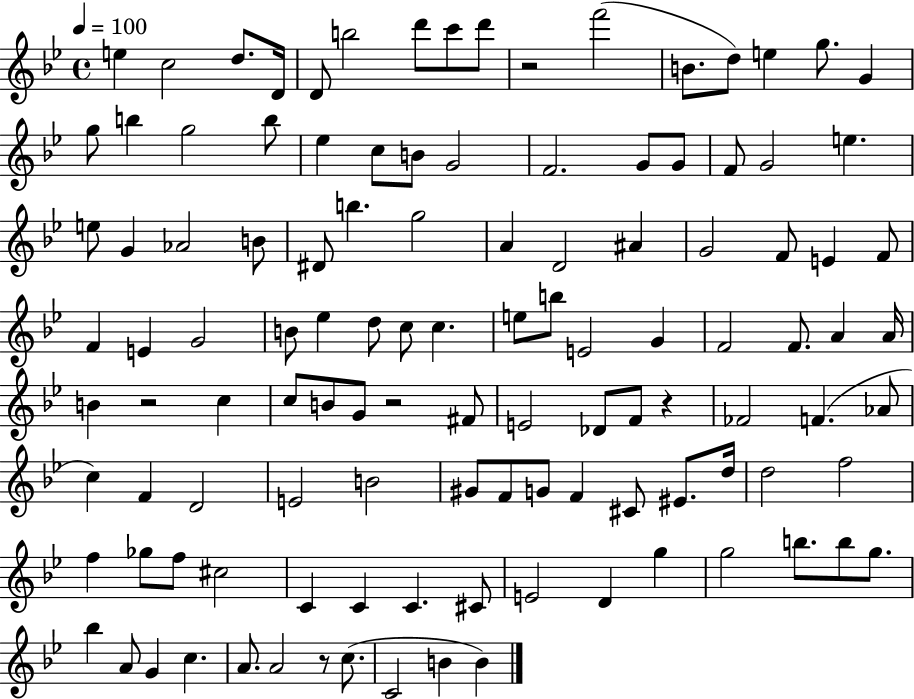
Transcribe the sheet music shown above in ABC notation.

X:1
T:
M:C
L:1/8
Q:1/4=100
K:Bb
=e2 c4 d3/2 D/2 | D =b4 d' c' d' | z4 (f'4 | =B3/2 d) =e2 g3/2 G2 |
g =b2 g4 =b | e2 c =B G4 | F6 G G | F G4 =e3 |
=e G2 _A4 =B | ^D =b3 g4 | A2 D4 ^A2 | G4 F =E2 F |
F2 =E2 G4 | =B e2 d c c3 | =e =b =E4 G2 | F4 F3/2 A2 A/2 |
=B2 z4 c2 | c =B G z4 ^F | =E4 _D F z2 | _F4 (=F3 _A |
c2) F2 D4 | =E4 =B4 | ^G F =G F2 ^C ^E3/2 d/2 | d4 f4 |
f2 _g f ^c4 | C2 C2 C3 ^C | =E4 D2 g2 | g4 =b3/2 =b g3/2 |
b2 A G2 c3 | A3/2 A4 z (c3/2 | C4 =B2 =B2) |]